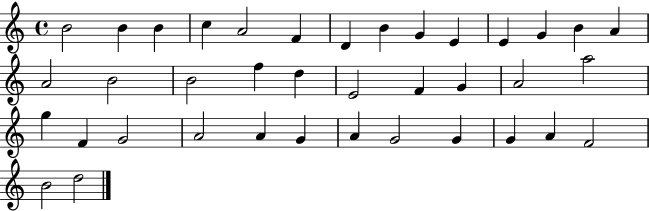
B4/h B4/q B4/q C5/q A4/h F4/q D4/q B4/q G4/q E4/q E4/q G4/q B4/q A4/q A4/h B4/h B4/h F5/q D5/q E4/h F4/q G4/q A4/h A5/h G5/q F4/q G4/h A4/h A4/q G4/q A4/q G4/h G4/q G4/q A4/q F4/h B4/h D5/h